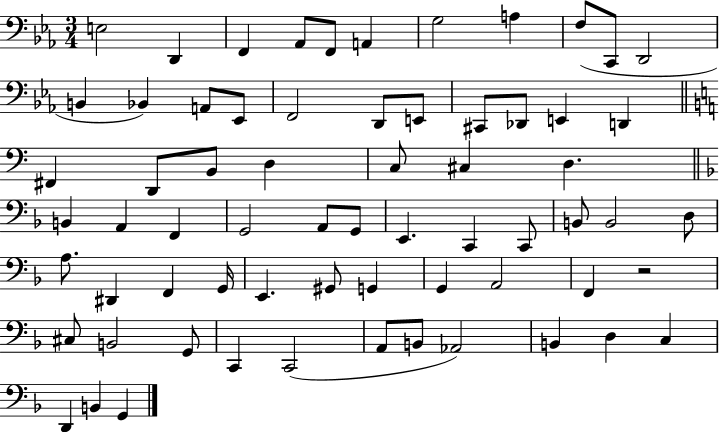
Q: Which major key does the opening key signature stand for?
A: Eb major